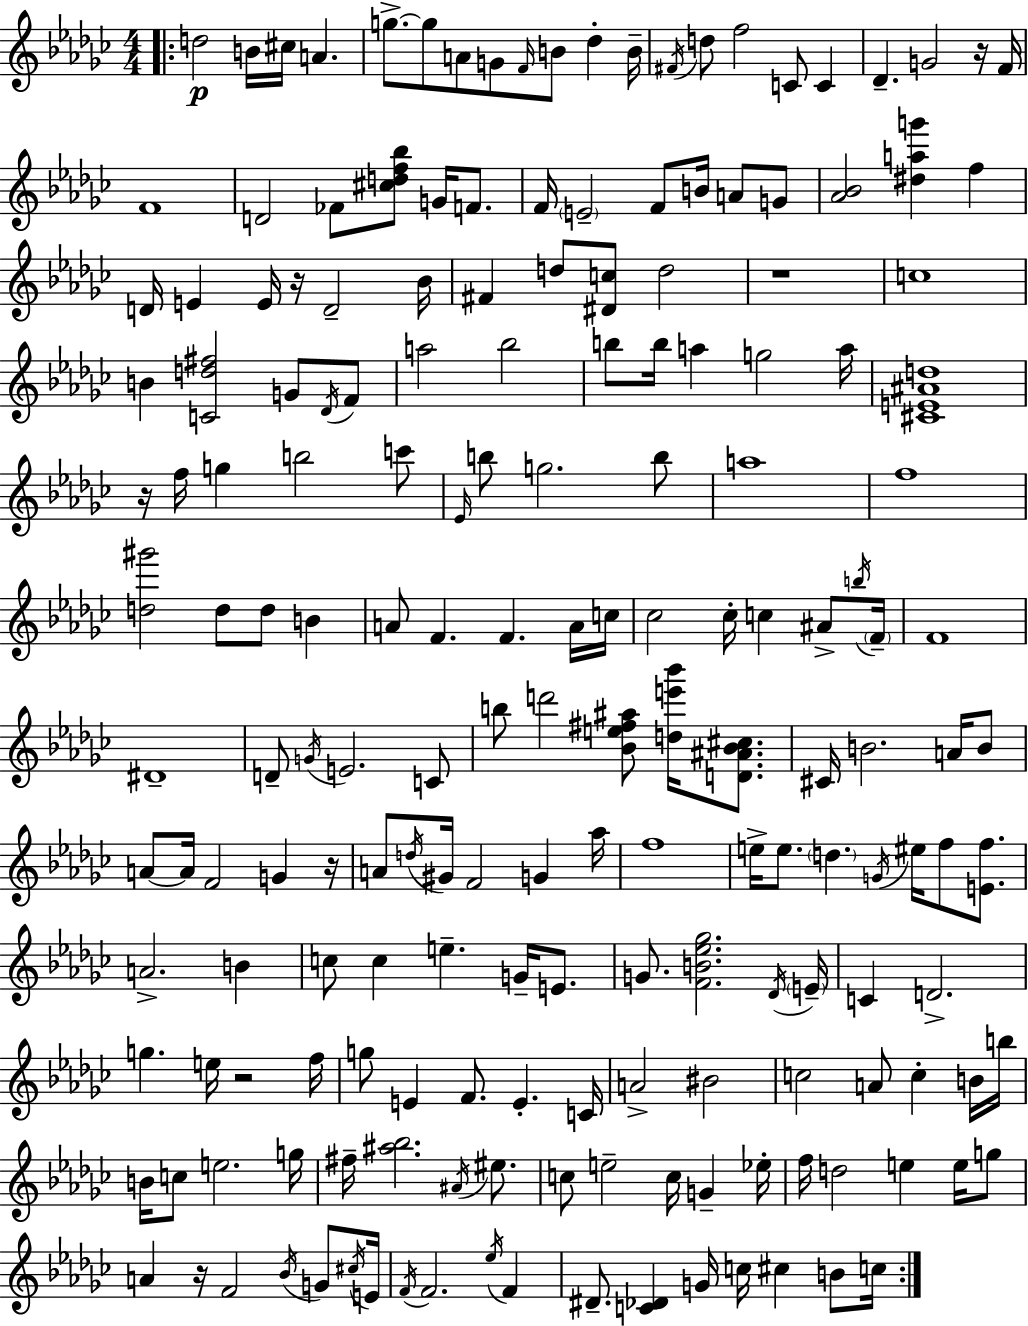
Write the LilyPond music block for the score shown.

{
  \clef treble
  \numericTimeSignature
  \time 4/4
  \key ees \minor
  \repeat volta 2 { \bar ".|:" d''2\p b'16 cis''16 a'4. | g''8.->~ g''8 a'8 g'8 \grace { f'16 } b'8 des''4-. b'16-- | \acciaccatura { fis'16 } d''8 f''2 c'8 c'4 | des'4.-- g'2 r16 f'16 | \break f'1 | d'2 fes'8 <cis'' d'' f'' bes''>8 g'16 f'8. | f'16 \parenthesize e'2-- f'8 b'16 a'8 g'8 | <aes' bes'>2 <dis'' a'' g'''>4 f''4 | \break d'16 e'4 e'16 r16 d'2-- bes'16 | fis'4 d''8 <dis' c''>8 d''2 | r1 | c''1 | \break b'4 <c' d'' fis''>2 g'8 \acciaccatura { des'16 } f'8 | a''2 bes''2 | b''8 b''16 a''4 g''2 a''16 | <cis' e' ais' d''>1 | \break r16 f''16 g''4 b''2 c'''8 | \grace { ees'16 } b''8 g''2. b''8 | a''1 | f''1 | \break <d'' gis'''>2 d''8 d''8 b'4 | a'8 f'4. f'4. a'16 c''16 | ces''2 ces''16-. c''4 ais'8-> \acciaccatura { b''16 } \parenthesize f'16-- | f'1 | \break dis'1-- | d'8-- \acciaccatura { g'16 } e'2. c'8 | b''8 d'''2 <bes' e'' fis'' ais''>8 <d'' e''' bes'''>16 <d' ais' bes' cis''>8. | cis'16 b'2. a'16 b'8 | \break a'8~ a'16 f'2 g'4 r16 | a'8 \acciaccatura { d''16 } gis'16 f'2 g'4 aes''16 | f''1 | e''16-> e''8. \parenthesize d''4. \acciaccatura { g'16 } eis''16 f''8 <e' f''>8. | \break a'2.-> b'4 | c''8 c''4 e''4.-- g'16-- e'8. | g'8. <f' b' ees'' ges''>2. \acciaccatura { des'16 } \parenthesize e'16-- | c'4 d'2.-> | \break g''4. e''16 r2 f''16 | g''8 e'4 f'8. e'4.-. c'16 | a'2-> bis'2 | c''2 a'8 c''4-. b'16 b''16 | \break b'16 c''8 e''2. g''16 | fis''16-- <ais'' bes''>2. \acciaccatura { ais'16 } eis''8. | c''8 e''2-- c''16 g'4-- ees''16-. | f''16 d''2 e''4 e''16 g''8 | \break a'4 r16 f'2 \acciaccatura { bes'16 } g'8 \acciaccatura { cis''16 } e'16 | \acciaccatura { f'16 } f'2. \acciaccatura { ees''16 } f'4 | dis'8.-- <c' des'>4 g'16 c''16 cis''4 b'8 c''16 | }
}